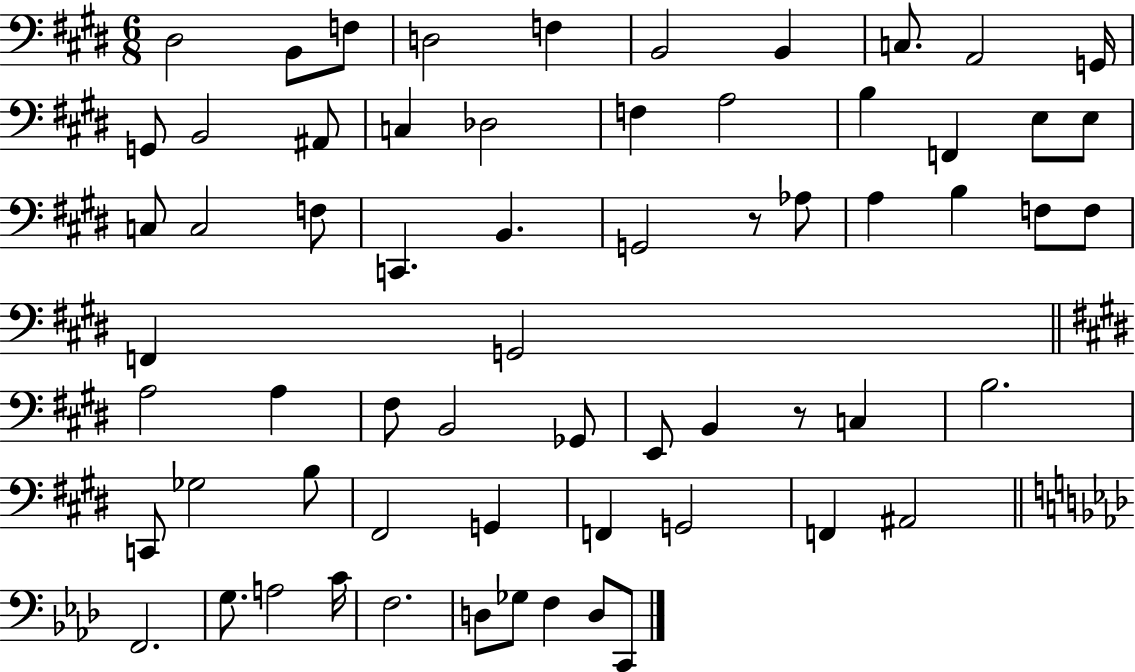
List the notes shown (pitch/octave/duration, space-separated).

D#3/h B2/e F3/e D3/h F3/q B2/h B2/q C3/e. A2/h G2/s G2/e B2/h A#2/e C3/q Db3/h F3/q A3/h B3/q F2/q E3/e E3/e C3/e C3/h F3/e C2/q. B2/q. G2/h R/e Ab3/e A3/q B3/q F3/e F3/e F2/q G2/h A3/h A3/q F#3/e B2/h Gb2/e E2/e B2/q R/e C3/q B3/h. C2/e Gb3/h B3/e F#2/h G2/q F2/q G2/h F2/q A#2/h F2/h. G3/e. A3/h C4/s F3/h. D3/e Gb3/e F3/q D3/e C2/e